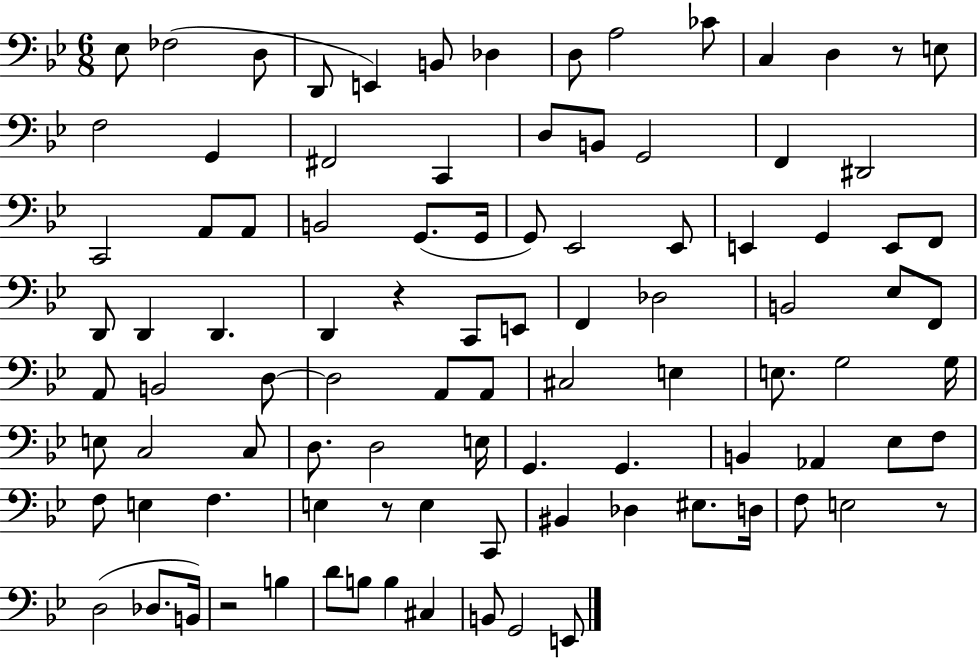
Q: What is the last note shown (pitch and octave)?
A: E2